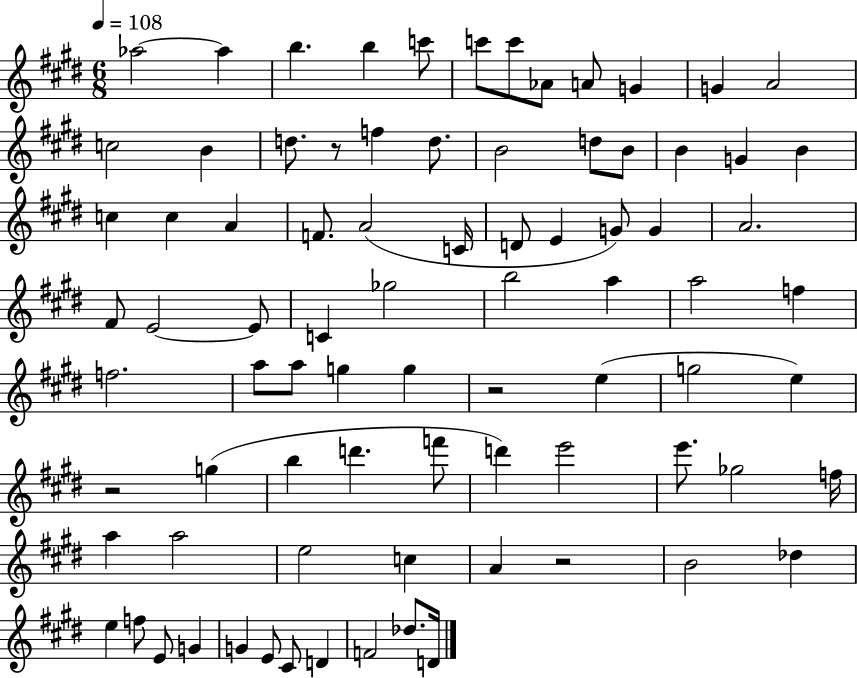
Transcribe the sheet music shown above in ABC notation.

X:1
T:
M:6/8
L:1/8
Q:1/4=108
K:E
_a4- _a2 | b3 b2 =c' | =c' =c' _A =A =G2 | =G2 A4 |
=c4 B2 | =d3/2 z =f2 =d3/2 | B4 =d B | B2 =G2 B2 |
=c2 =c2 A2 | =F3/2 (A4 =C/2 | =D E2 =G) =G2 | A6 |
F E4- E | =C2 _g4 | b4 a2 | a4 =f2 |
=f6 | a a =g2 =g2 | z4 (e2 | =g4 e2) |
z4 (=g2 | b2 =d'3 =f' | =d'2) e'4 | e'3/2 _g4 =f/2 |
a2 a4 | e4 =c2 | A2 z4 | B4 _d2 |
e2 =f E =G2 | =G2 E C =D2 | =F4 _d3/2 =D/2 |]